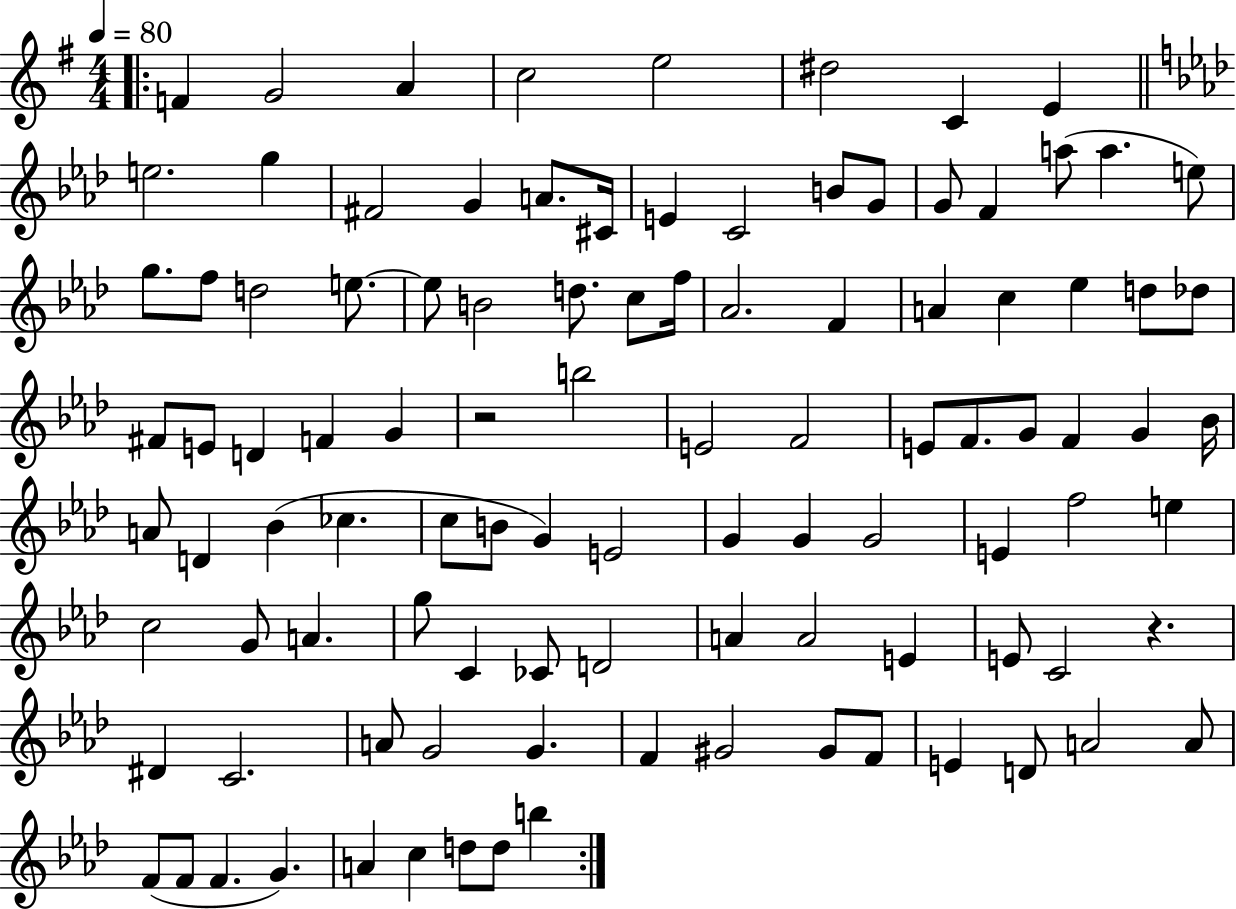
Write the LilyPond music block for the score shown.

{
  \clef treble
  \numericTimeSignature
  \time 4/4
  \key g \major
  \tempo 4 = 80
  \repeat volta 2 { \bar ".|:" f'4 g'2 a'4 | c''2 e''2 | dis''2 c'4 e'4 | \bar "||" \break \key aes \major e''2. g''4 | fis'2 g'4 a'8. cis'16 | e'4 c'2 b'8 g'8 | g'8 f'4 a''8( a''4. e''8) | \break g''8. f''8 d''2 e''8.~ | e''8 b'2 d''8. c''8 f''16 | aes'2. f'4 | a'4 c''4 ees''4 d''8 des''8 | \break fis'8 e'8 d'4 f'4 g'4 | r2 b''2 | e'2 f'2 | e'8 f'8. g'8 f'4 g'4 bes'16 | \break a'8 d'4 bes'4( ces''4. | c''8 b'8 g'4) e'2 | g'4 g'4 g'2 | e'4 f''2 e''4 | \break c''2 g'8 a'4. | g''8 c'4 ces'8 d'2 | a'4 a'2 e'4 | e'8 c'2 r4. | \break dis'4 c'2. | a'8 g'2 g'4. | f'4 gis'2 gis'8 f'8 | e'4 d'8 a'2 a'8 | \break f'8( f'8 f'4. g'4.) | a'4 c''4 d''8 d''8 b''4 | }
}